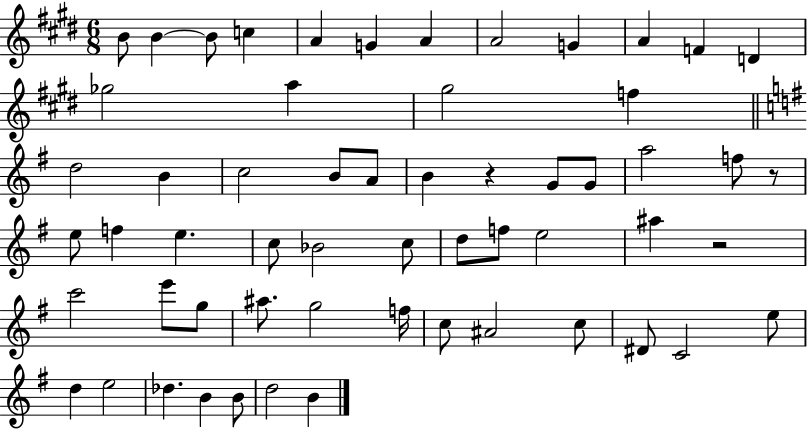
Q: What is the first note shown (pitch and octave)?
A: B4